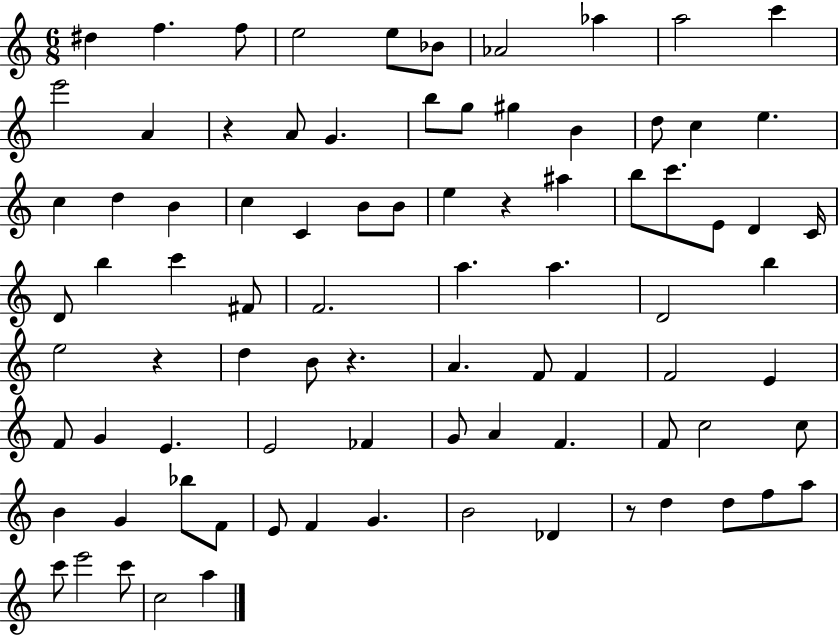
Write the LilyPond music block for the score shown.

{
  \clef treble
  \numericTimeSignature
  \time 6/8
  \key c \major
  dis''4 f''4. f''8 | e''2 e''8 bes'8 | aes'2 aes''4 | a''2 c'''4 | \break e'''2 a'4 | r4 a'8 g'4. | b''8 g''8 gis''4 b'4 | d''8 c''4 e''4. | \break c''4 d''4 b'4 | c''4 c'4 b'8 b'8 | e''4 r4 ais''4 | b''8 c'''8. e'8 d'4 c'16 | \break d'8 b''4 c'''4 fis'8 | f'2. | a''4. a''4. | d'2 b''4 | \break e''2 r4 | d''4 b'8 r4. | a'4. f'8 f'4 | f'2 e'4 | \break f'8 g'4 e'4. | e'2 fes'4 | g'8 a'4 f'4. | f'8 c''2 c''8 | \break b'4 g'4 bes''8 f'8 | e'8 f'4 g'4. | b'2 des'4 | r8 d''4 d''8 f''8 a''8 | \break c'''8 e'''2 c'''8 | c''2 a''4 | \bar "|."
}